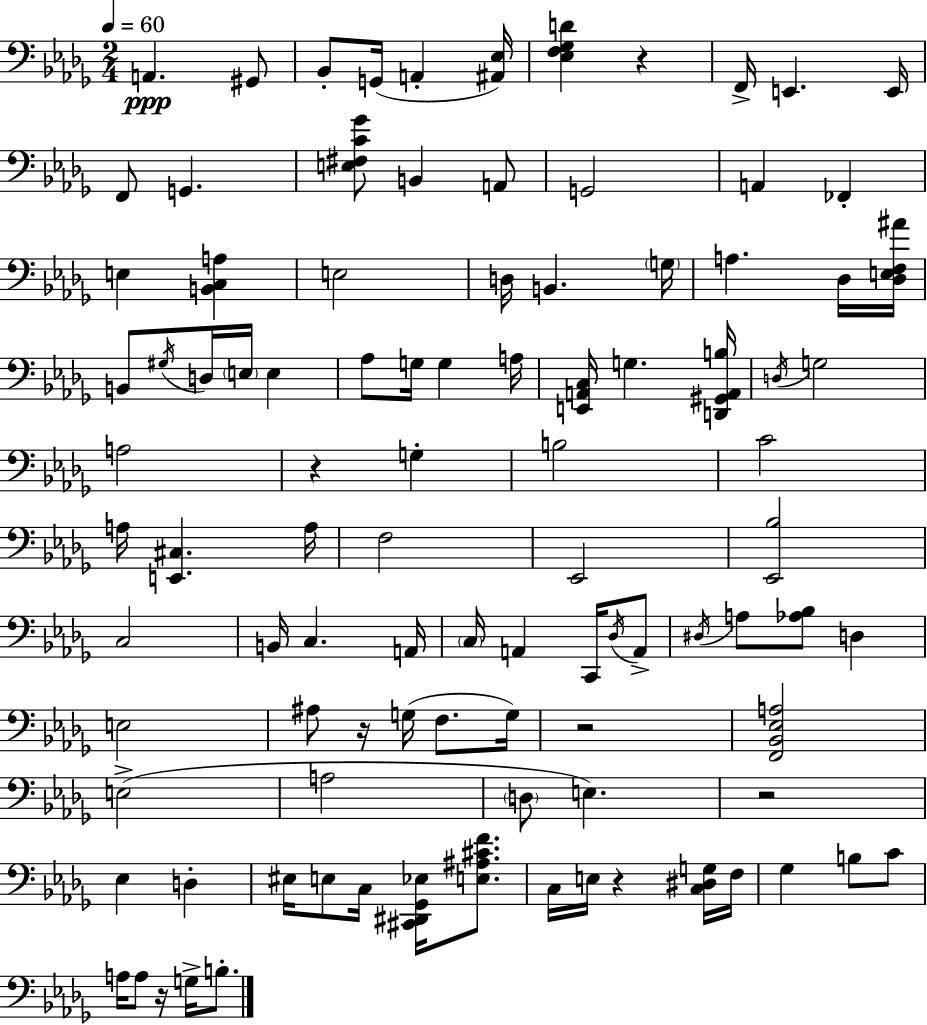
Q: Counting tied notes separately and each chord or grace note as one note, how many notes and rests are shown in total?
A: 99